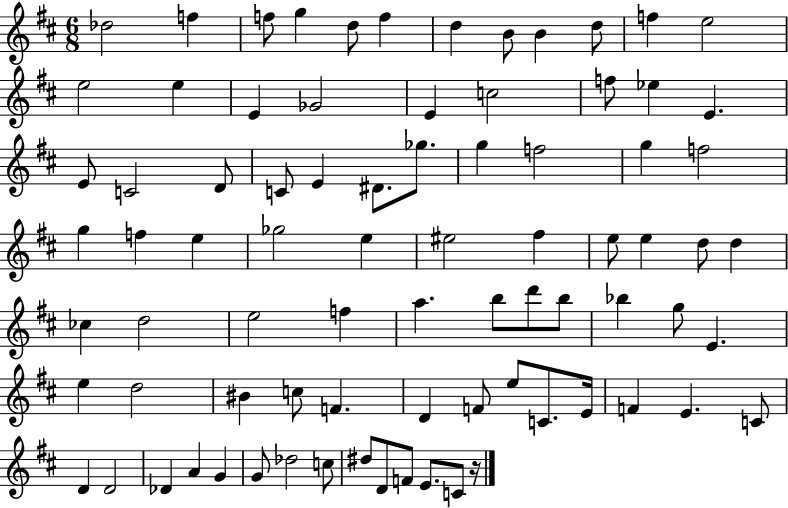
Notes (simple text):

Db5/h F5/q F5/e G5/q D5/e F5/q D5/q B4/e B4/q D5/e F5/q E5/h E5/h E5/q E4/q Gb4/h E4/q C5/h F5/e Eb5/q E4/q. E4/e C4/h D4/e C4/e E4/q D#4/e. Gb5/e. G5/q F5/h G5/q F5/h G5/q F5/q E5/q Gb5/h E5/q E#5/h F#5/q E5/e E5/q D5/e D5/q Cb5/q D5/h E5/h F5/q A5/q. B5/e D6/e B5/e Bb5/q G5/e E4/q. E5/q D5/h B#4/q C5/e F4/q. D4/q F4/e E5/e C4/e. E4/s F4/q E4/q. C4/e D4/q D4/h Db4/q A4/q G4/q G4/e Db5/h C5/e D#5/e D4/e F4/e E4/e. C4/e R/s